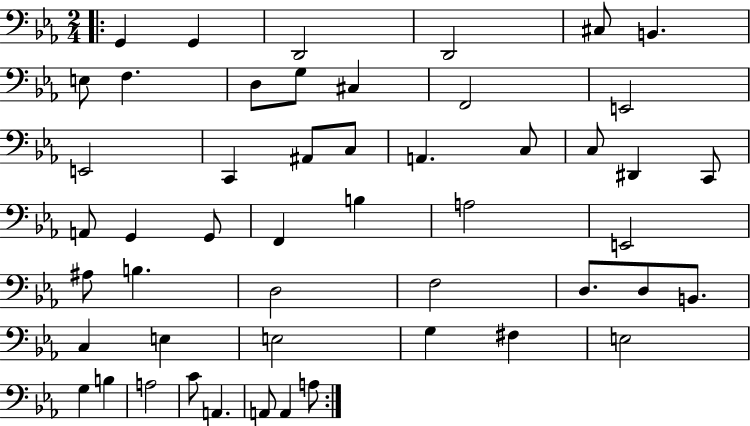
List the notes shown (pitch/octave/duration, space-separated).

G2/q G2/q D2/h D2/h C#3/e B2/q. E3/e F3/q. D3/e G3/e C#3/q F2/h E2/h E2/h C2/q A#2/e C3/e A2/q. C3/e C3/e D#2/q C2/e A2/e G2/q G2/e F2/q B3/q A3/h E2/h A#3/e B3/q. D3/h F3/h D3/e. D3/e B2/e. C3/q E3/q E3/h G3/q F#3/q E3/h G3/q B3/q A3/h C4/e A2/q. A2/e A2/q A3/e